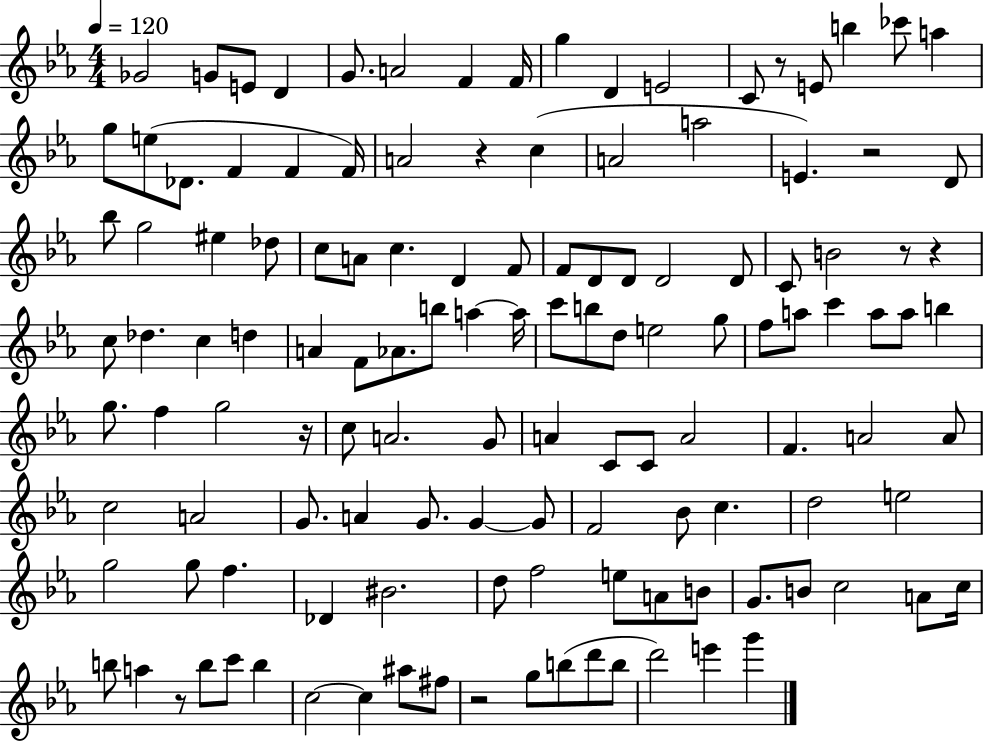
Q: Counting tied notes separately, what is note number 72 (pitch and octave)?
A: A4